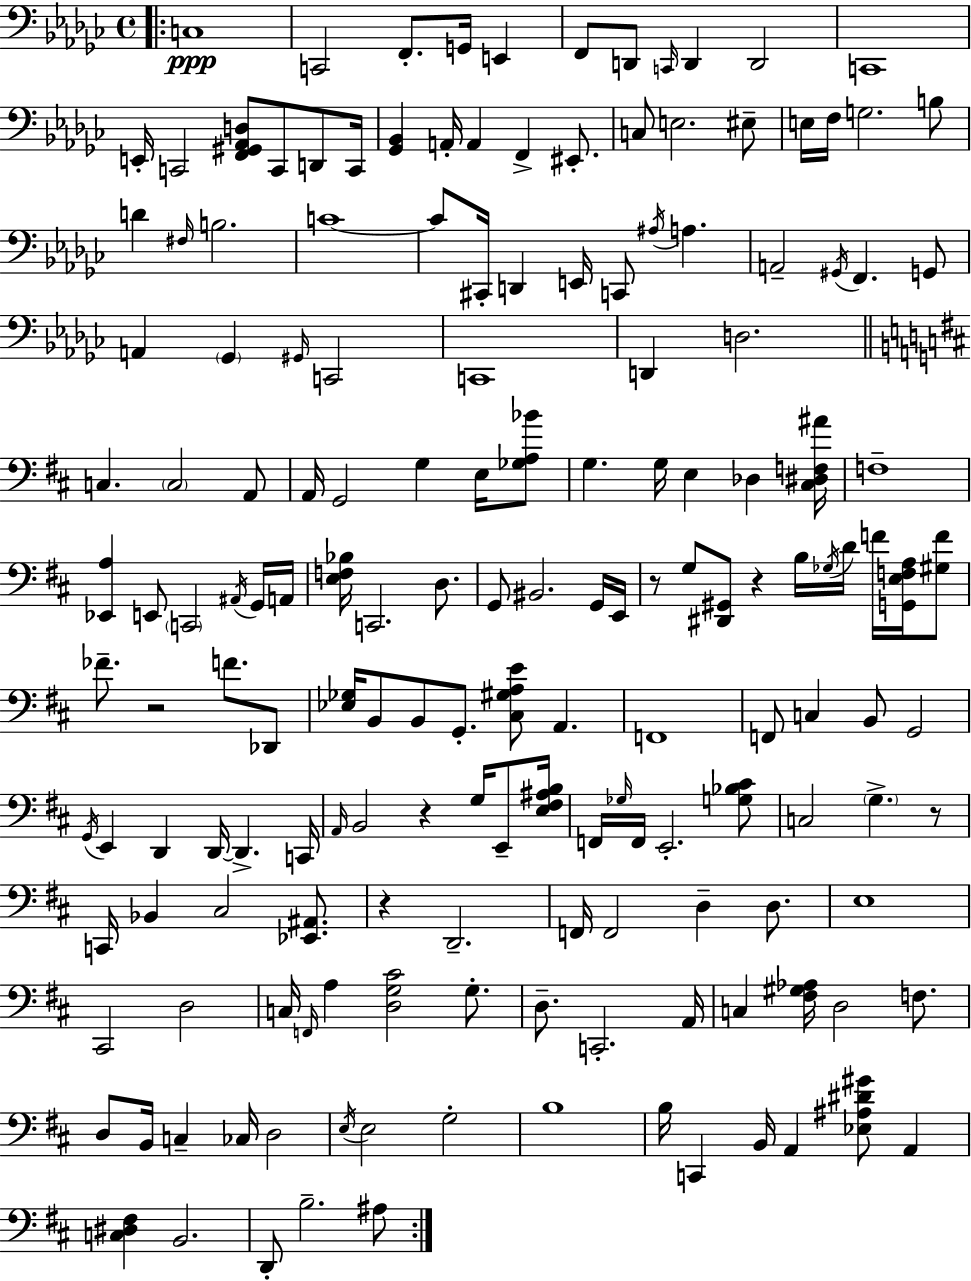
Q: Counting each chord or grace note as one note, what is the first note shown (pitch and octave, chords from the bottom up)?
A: C3